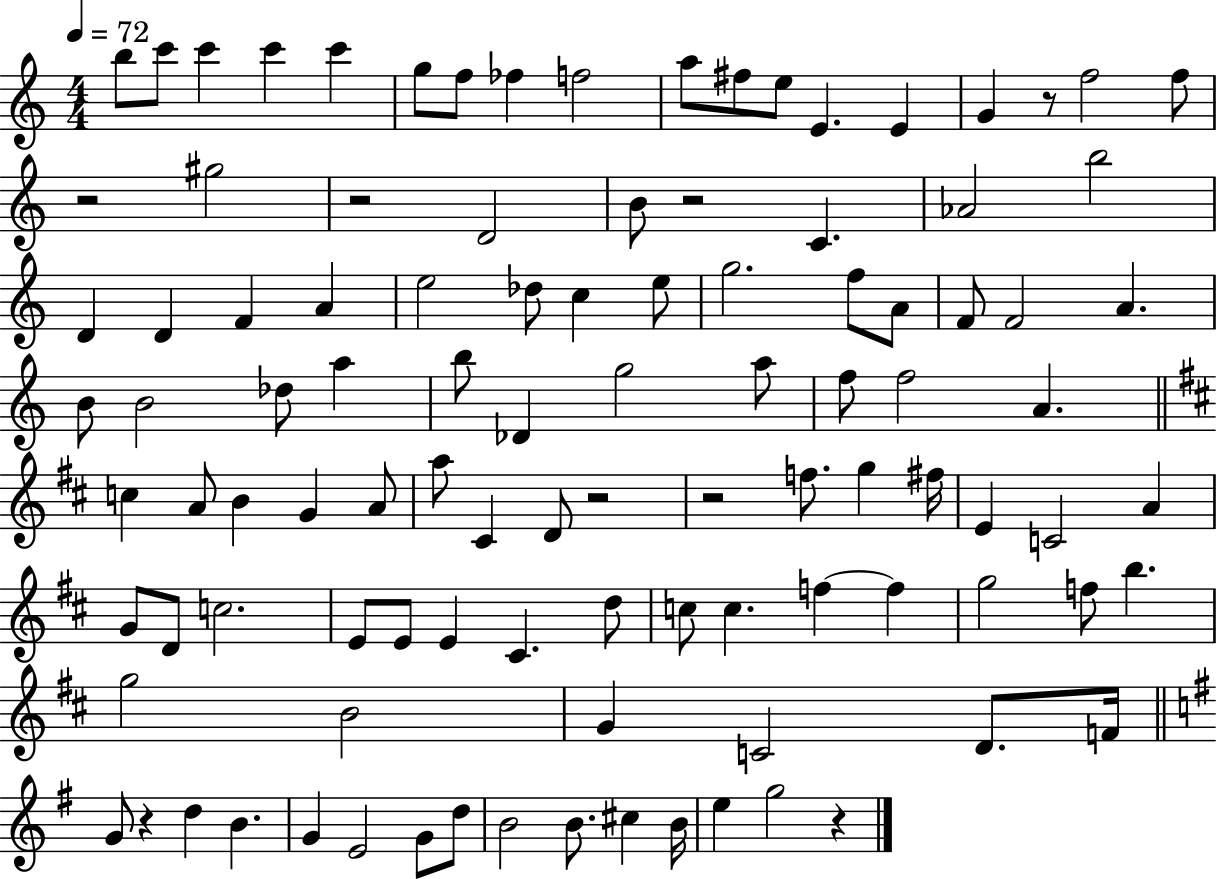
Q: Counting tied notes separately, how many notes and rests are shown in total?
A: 104